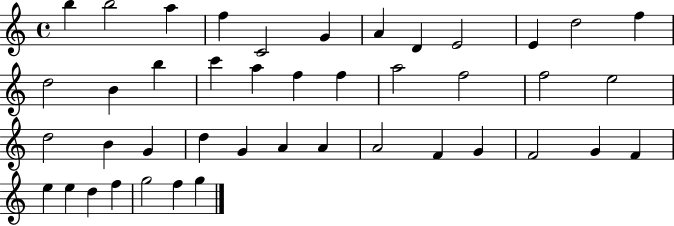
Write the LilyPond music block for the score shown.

{
  \clef treble
  \time 4/4
  \defaultTimeSignature
  \key c \major
  b''4 b''2 a''4 | f''4 c'2 g'4 | a'4 d'4 e'2 | e'4 d''2 f''4 | \break d''2 b'4 b''4 | c'''4 a''4 f''4 f''4 | a''2 f''2 | f''2 e''2 | \break d''2 b'4 g'4 | d''4 g'4 a'4 a'4 | a'2 f'4 g'4 | f'2 g'4 f'4 | \break e''4 e''4 d''4 f''4 | g''2 f''4 g''4 | \bar "|."
}